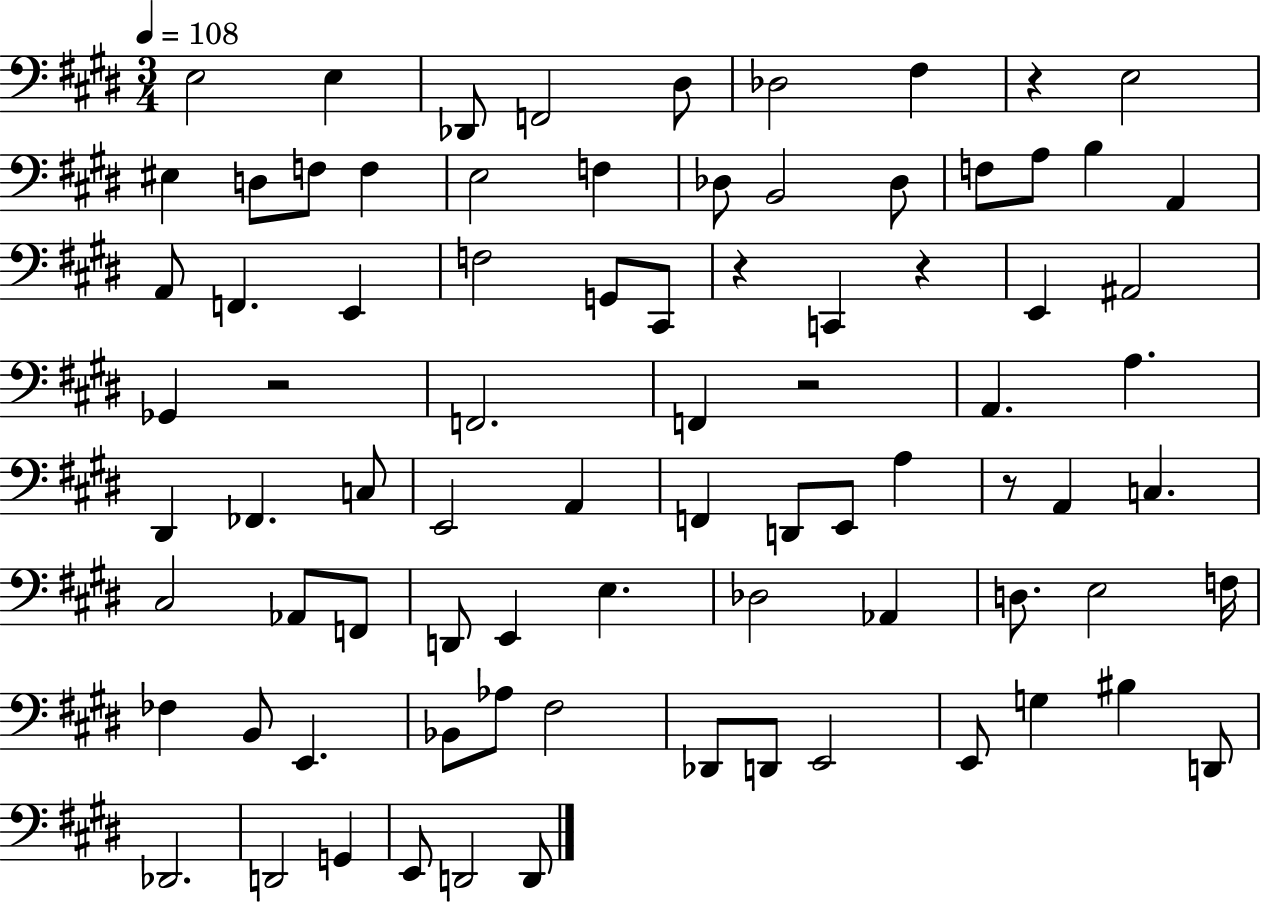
{
  \clef bass
  \numericTimeSignature
  \time 3/4
  \key e \major
  \tempo 4 = 108
  e2 e4 | des,8 f,2 dis8 | des2 fis4 | r4 e2 | \break eis4 d8 f8 f4 | e2 f4 | des8 b,2 des8 | f8 a8 b4 a,4 | \break a,8 f,4. e,4 | f2 g,8 cis,8 | r4 c,4 r4 | e,4 ais,2 | \break ges,4 r2 | f,2. | f,4 r2 | a,4. a4. | \break dis,4 fes,4. c8 | e,2 a,4 | f,4 d,8 e,8 a4 | r8 a,4 c4. | \break cis2 aes,8 f,8 | d,8 e,4 e4. | des2 aes,4 | d8. e2 f16 | \break fes4 b,8 e,4. | bes,8 aes8 fis2 | des,8 d,8 e,2 | e,8 g4 bis4 d,8 | \break des,2. | d,2 g,4 | e,8 d,2 d,8 | \bar "|."
}